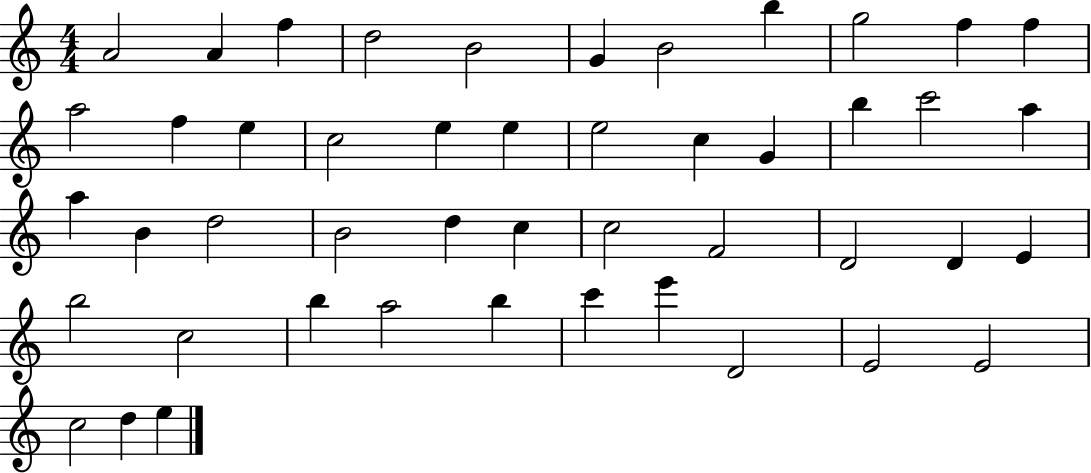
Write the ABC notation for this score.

X:1
T:
M:4/4
L:1/8
K:C
A4 A2 f2 | d4 B4 | G2 B4 b2 | g4 f2 f2 |
a4 f2 e2 | c4 e2 e2 | e4 c2 G2 | b2 c'4 a2 |
a2 B2 d4 | B4 d2 c2 | c4 F4 | D4 D2 E2 |
b4 c4 | b2 a4 b2 | c'2 e'2 D4 | E4 E4 |
c4 d2 e2 |]